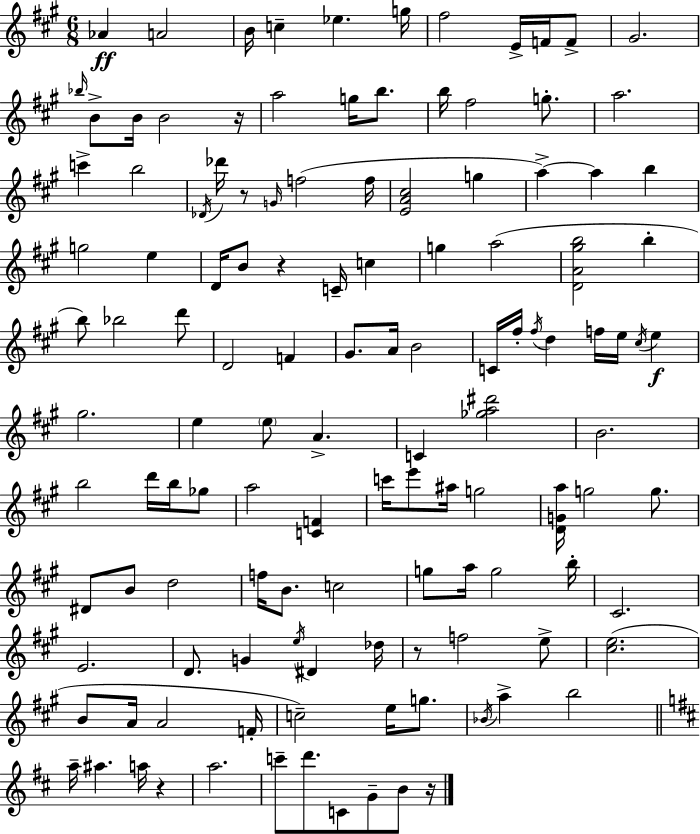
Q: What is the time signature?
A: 6/8